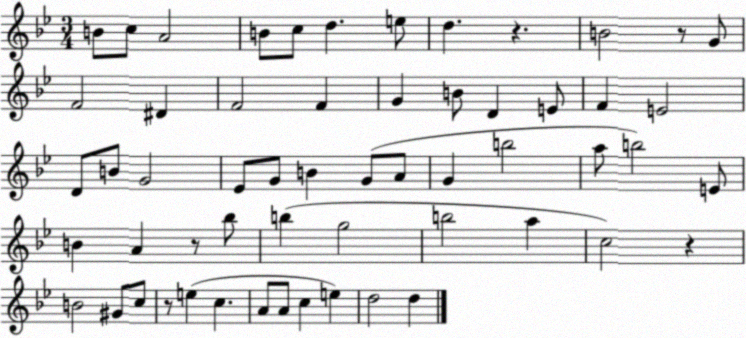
X:1
T:
M:3/4
L:1/8
K:Bb
=B c A4 | =B c d3 =e | d3 z3 | =B4 z G |
F4 ^D2 | F4 F2 | G2 =B D2 =E | F2 =E4 |
D =B G4 | E G =B2 (G A | G2 =b4 | a =b4) =E |
=B2 A2 z _b | (=b2 g4 | =b4 a2 | c4) z2 |
=B4 ^G c | z (=e2 c3 | A A c2 =e2) | d4 d2 |]